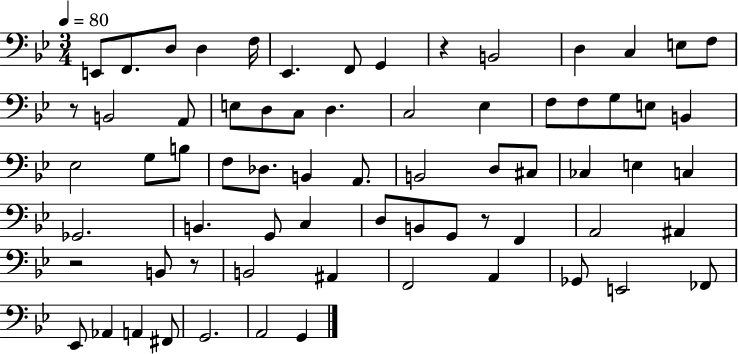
{
  \clef bass
  \numericTimeSignature
  \time 3/4
  \key bes \major
  \tempo 4 = 80
  e,8 f,8. d8 d4 f16 | ees,4. f,8 g,4 | r4 b,2 | d4 c4 e8 f8 | \break r8 b,2 a,8 | e8 d8 c8 d4. | c2 ees4 | f8 f8 g8 e8 b,4 | \break ees2 g8 b8 | f8 des8. b,4 a,8. | b,2 d8 cis8 | ces4 e4 c4 | \break ges,2. | b,4. g,8 c4 | d8 b,8 g,8 r8 f,4 | a,2 ais,4 | \break r2 b,8 r8 | b,2 ais,4 | f,2 a,4 | ges,8 e,2 fes,8 | \break ees,8 aes,4 a,4 fis,8 | g,2. | a,2 g,4 | \bar "|."
}